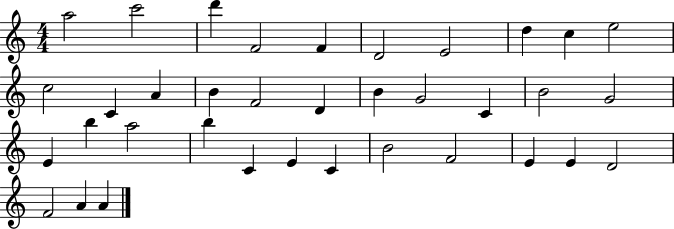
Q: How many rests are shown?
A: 0